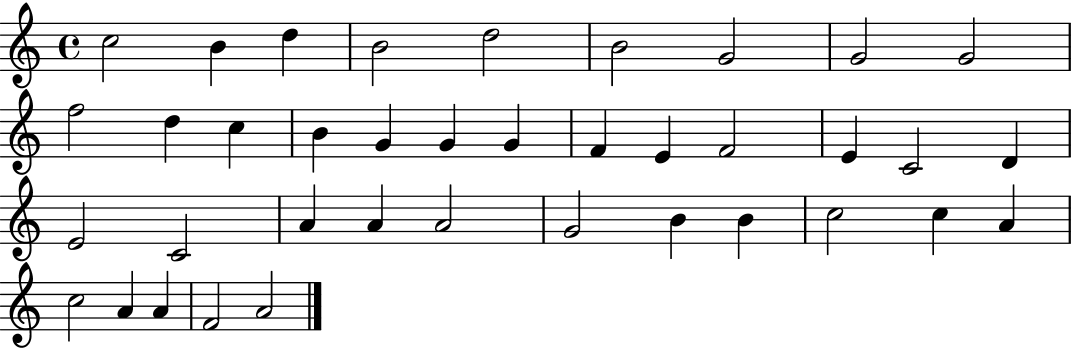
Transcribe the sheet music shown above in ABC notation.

X:1
T:
M:C
L:1/8
K:C
c4 B2 d2 | B4 d4 | B4 G4 | G4 G4 |
f4 d2 c2 | B2 G2 G2 G2 | F2 E2 F4 | E2 C4 D2 |
E4 C4 | A2 A2 A4 | G4 B2 B2 | c4 c2 A2 |
c4 A2 A2 | F4 A4 |]